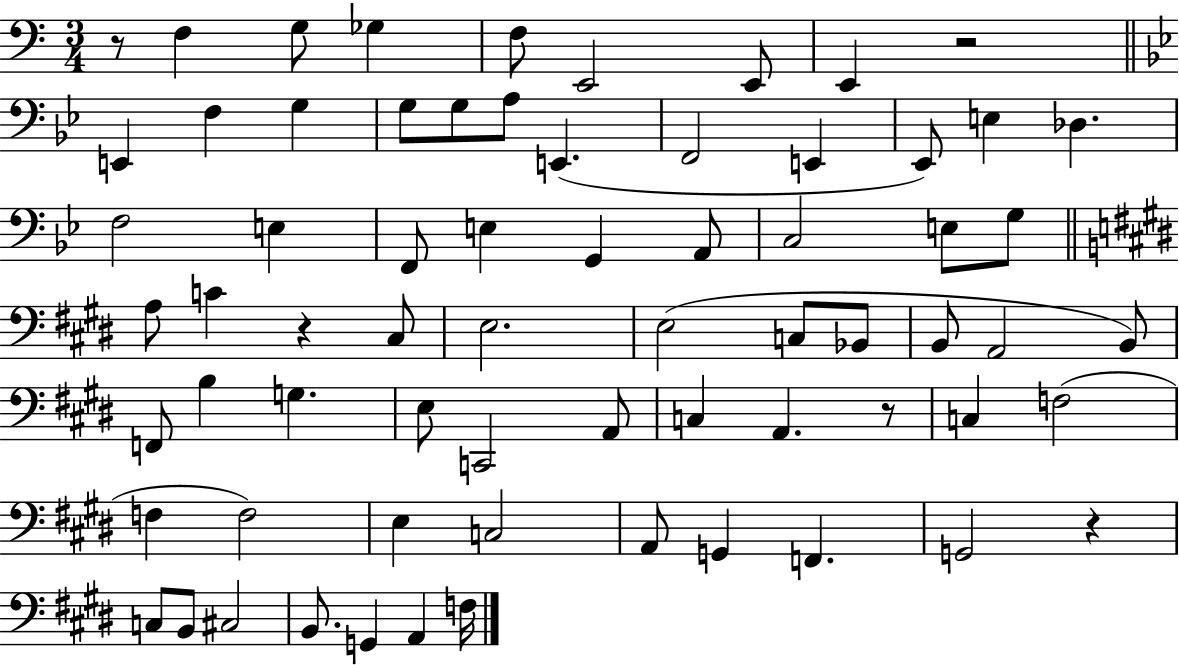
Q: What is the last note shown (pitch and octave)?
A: F3